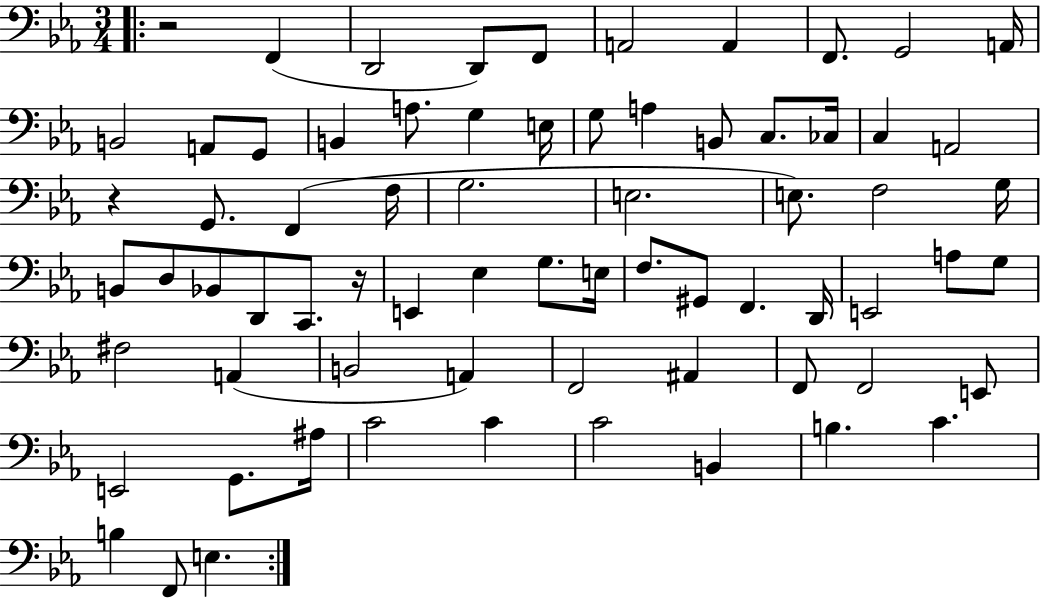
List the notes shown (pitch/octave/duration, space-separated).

R/h F2/q D2/h D2/e F2/e A2/h A2/q F2/e. G2/h A2/s B2/h A2/e G2/e B2/q A3/e. G3/q E3/s G3/e A3/q B2/e C3/e. Cb3/s C3/q A2/h R/q G2/e. F2/q F3/s G3/h. E3/h. E3/e. F3/h G3/s B2/e D3/e Bb2/e D2/e C2/e. R/s E2/q Eb3/q G3/e. E3/s F3/e. G#2/e F2/q. D2/s E2/h A3/e G3/e F#3/h A2/q B2/h A2/q F2/h A#2/q F2/e F2/h E2/e E2/h G2/e. A#3/s C4/h C4/q C4/h B2/q B3/q. C4/q. B3/q F2/e E3/q.